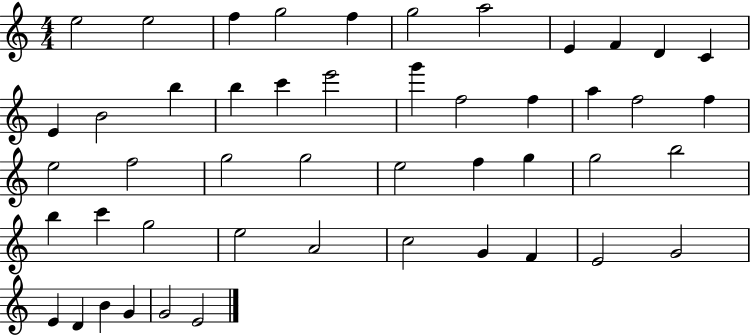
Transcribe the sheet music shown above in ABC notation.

X:1
T:
M:4/4
L:1/8
K:C
e4 e4 | f2 g4 f2 | g4 a4 | E2 F2 D2 C2 |
E2 B4 b2 | b2 c'2 e'4 | g'2 f4 f2 | a2 f4 f2 |
e4 f4 | g4 g4 | e4 f2 g2 | g4 b4 |
b2 c'2 g4 | e4 A4 | c4 G2 F2 | E4 G4 |
E2 D2 B2 G2 | G4 E4 |]